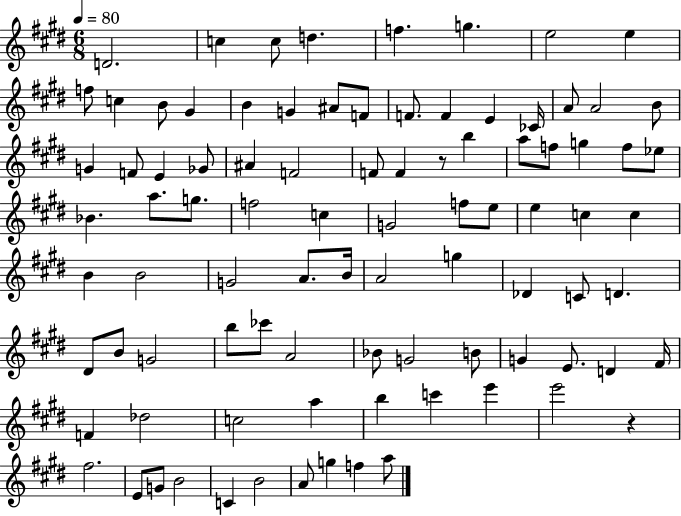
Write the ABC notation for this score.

X:1
T:
M:6/8
L:1/8
Q:1/4=80
K:E
=D6 | =c2 =c =d3 | =f3 =g3 | e4 e2 |
=f =c2 B G2 | B2 =G2 ^A =F | =F3/2 =F2 E2 _C/2 | A A4 B |
=G2 =F E2 _G | ^A2 =F4 | =F =F2 z b2 | a =f =g2 =f _e |
_B3 a3/2 =g3/2 | =f4 =c2 | =G4 =f e | e2 =c2 =c2 |
B2 B4 | =G4 A3/2 B/2 | A4 =g2 | _D2 =C =D3 |
D B =G4 | b _c' A4 | _B =G4 =B | =G2 E3/2 =D2 F/2 |
=F2 _d4 | =c4 a2 | b2 =c'2 e'2 | e'4 z2 |
f6 | E =G B4 | =C2 B4 | A =g2 =f2 a |]